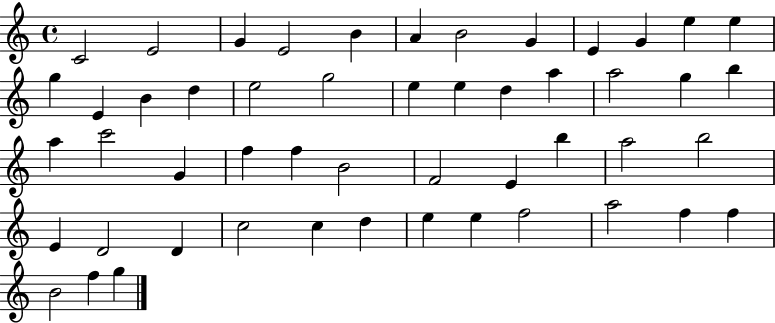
{
  \clef treble
  \time 4/4
  \defaultTimeSignature
  \key c \major
  c'2 e'2 | g'4 e'2 b'4 | a'4 b'2 g'4 | e'4 g'4 e''4 e''4 | \break g''4 e'4 b'4 d''4 | e''2 g''2 | e''4 e''4 d''4 a''4 | a''2 g''4 b''4 | \break a''4 c'''2 g'4 | f''4 f''4 b'2 | f'2 e'4 b''4 | a''2 b''2 | \break e'4 d'2 d'4 | c''2 c''4 d''4 | e''4 e''4 f''2 | a''2 f''4 f''4 | \break b'2 f''4 g''4 | \bar "|."
}